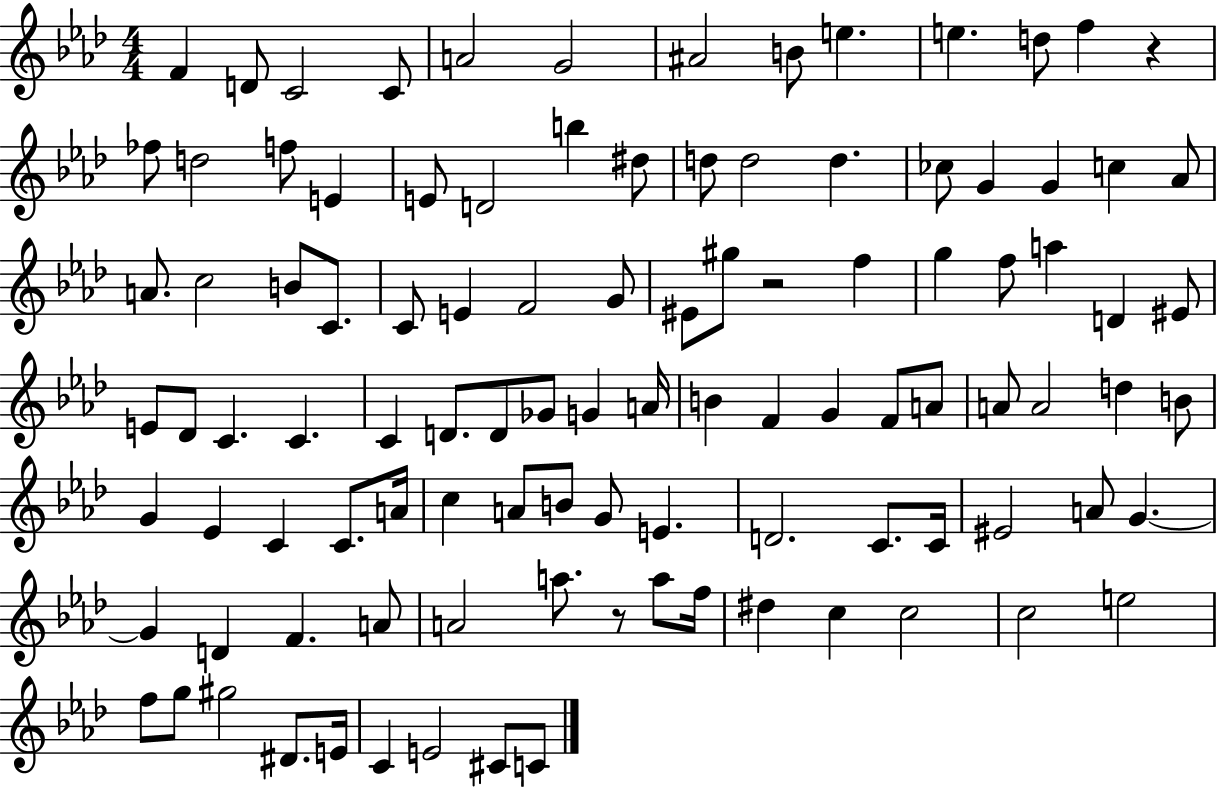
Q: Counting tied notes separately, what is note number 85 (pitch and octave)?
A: A5